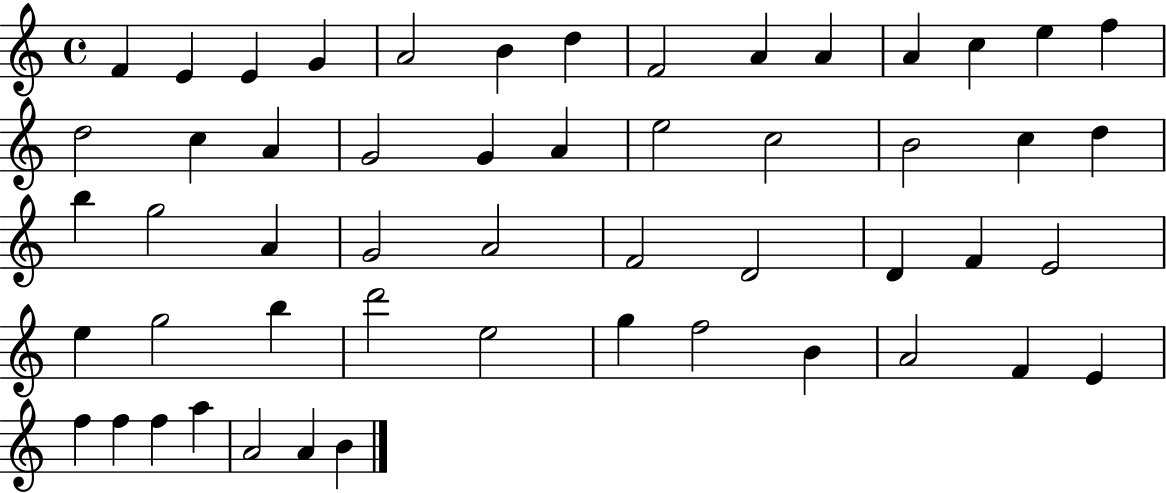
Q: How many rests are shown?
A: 0